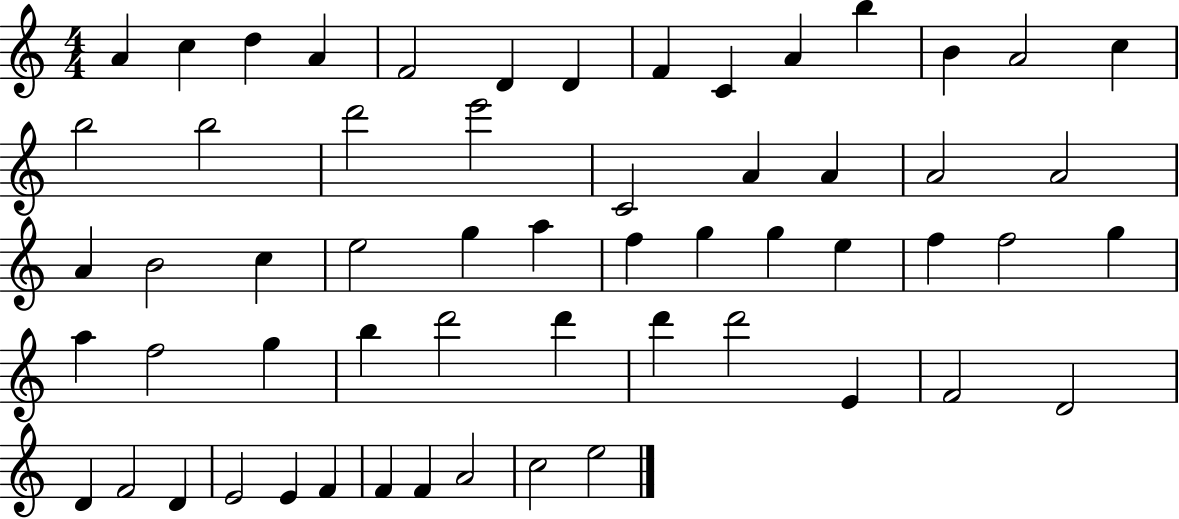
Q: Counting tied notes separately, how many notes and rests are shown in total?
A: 58